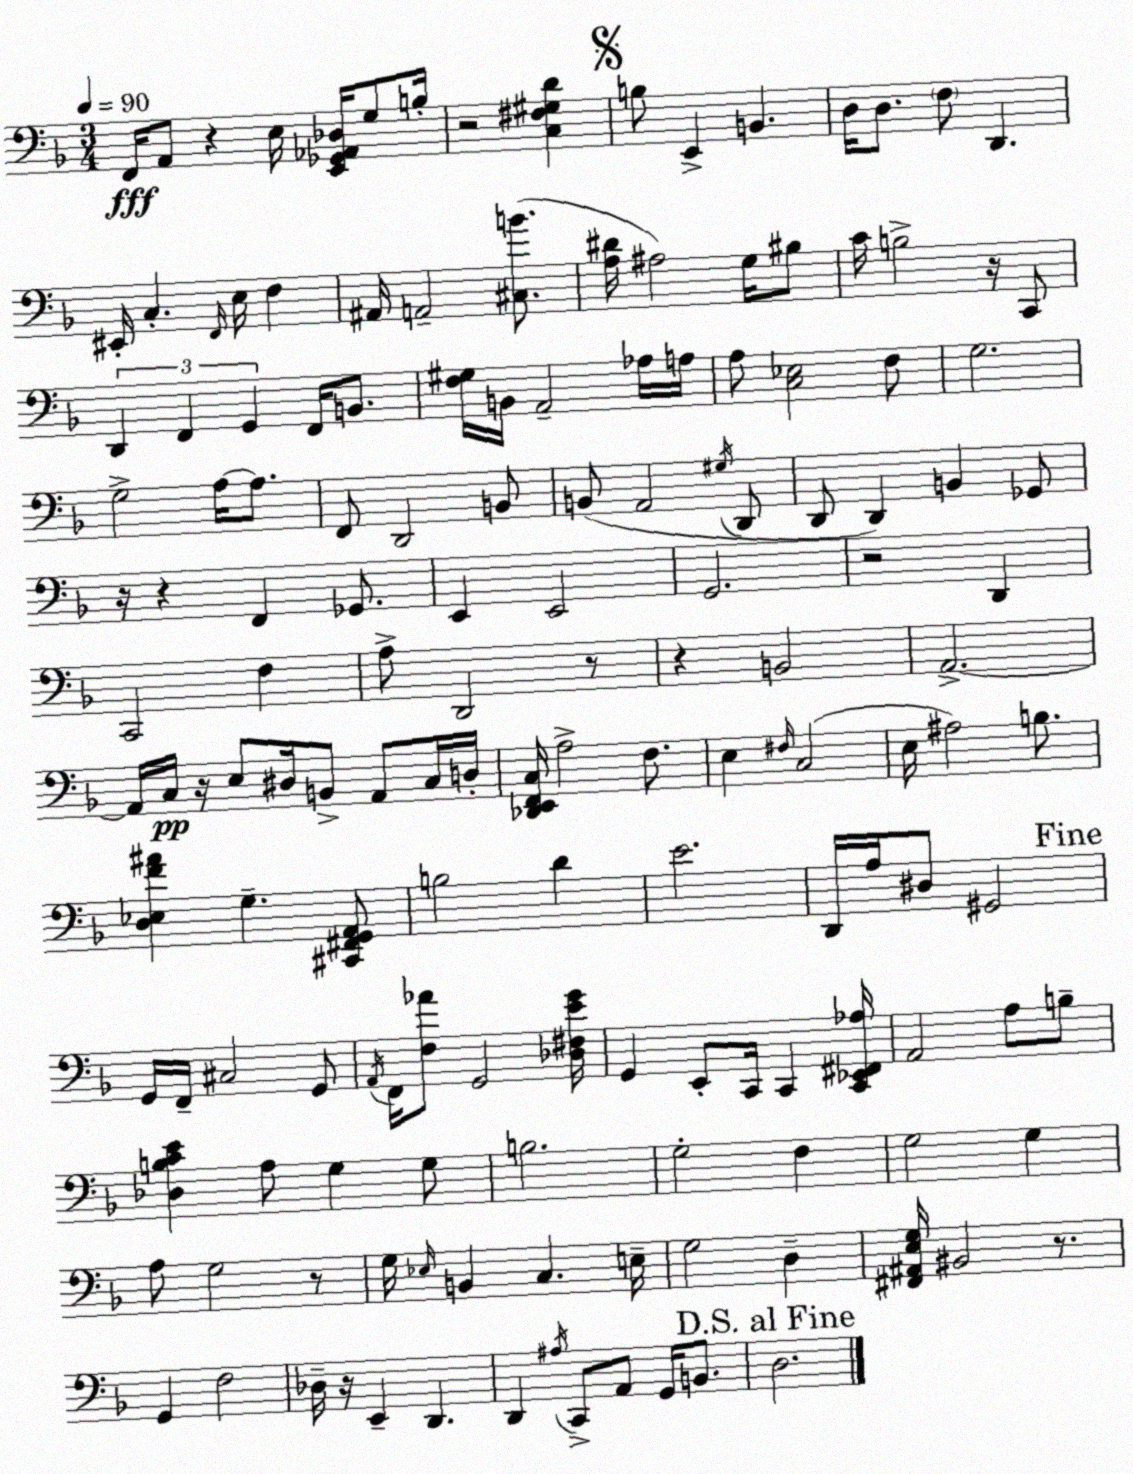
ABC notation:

X:1
T:
M:3/4
L:1/8
Q:1/4=90
K:Dm clef=bass
!fff!F,,/2 A,, z2 E,/2 [E,,_G,,_A,,_D,]/2 =G, .=B,/2 | z4 [C,^F,^G,D]2 !segno!| =B, !accent!E,,2 =B,,3 | D,/2 D,3/2 F, D,,3 |
.^E,,/2 .C,3 {F,,/2} =E,/2 F,2 | ^A,,/2 !tenuto!=A,,4 ([^C,=B]3/2 | [A,^D]/2 ^A,4) G,/2 ^B, | C/2 !accent!=B,4 z/2 C,, |
(3D,,2 F,,2 G,,2 F,,/2 =B,,3/2 | [F,^G,]/2 =B,,/2 !tenuto!A,,4 _A,/2 =A,/2 | A, [C,_E,]4 F, | G,6 |
!accent!G,4 A,/2- A,3/2 | F,, D,,4 =B,, | (=B,, A,,4 {/^G,/2} D,, | D,, D,,2) =B,,2 _G,, |
z/2 z2 F,,2 _G,,3/2 | E,,2 E,,4 | G,,6 | z4 D,,2 |
C,,4 F,2 | !accent!A, D,,4 z | z2 =B,,4 | !accent!A,,6- |
A,,/2 !pp!C,/2 z/2 E, ^D,/2 !accent!=B,, A,, C,/2 .=D,/2 | [_D,,E,,F,,C,]/2 !accent!A,4 F,3/2 | E,2 {^F,/2} (C,4 | E,/2 ^A,4) =B,3/2 |
[D,_E,F^A]2 !tenuto!G,3 [^C,,^F,,G,,=A,,] | =B,4 D2 | E6 | D,,/2 A,/2 ^D, ^G,,4 "^Fine"|
G,,/2 !tenuto!F,,/2 ^C,4 G,, | {/A,,/2} F,,/2 [F,_A] G,,4 [_D,^F,EG]/2 | G,,2 .E,, C,,/2 C,,2 [C,,_E,,^F,,_A,]/2 | A,,4 A, !tenuto!=B, |
[_D,=B,CE]2 A, G,2 G, | =B,6 | .G,4 F,2 | G,4 G,2 |
A, G,4 z | G,/2 {_E,/2} =B,,2 C,3 !tenuto!=E,/2 | G,4 !tenuto!D,2 | [^F,,^A,,E,G,]/2 ^B,,4 z3/2 |
G,,2 F,4 | !tenuto!_D,/2 z/2 !tenuto!E,,2 =D,,3 | D,,2 {/^A,/2} !accent!C,, =A,, G,,/2 =B,,3/2 | D,6 "^D.S. al Fine"|]